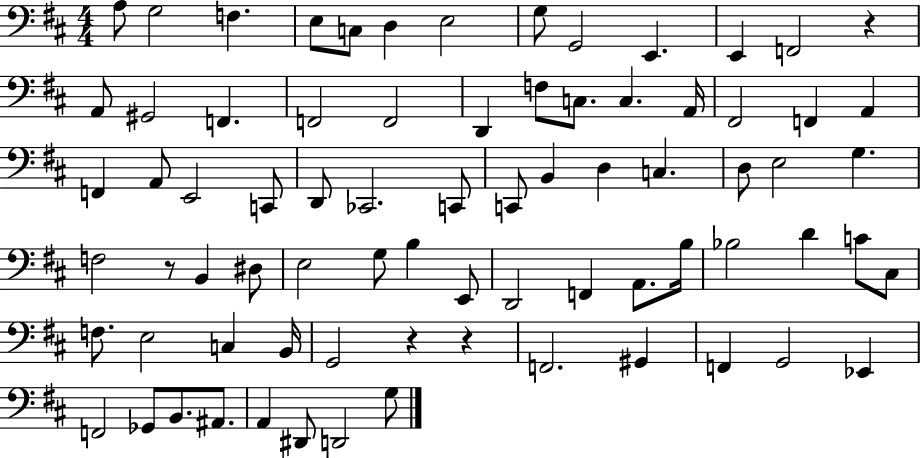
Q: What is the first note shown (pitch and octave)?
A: A3